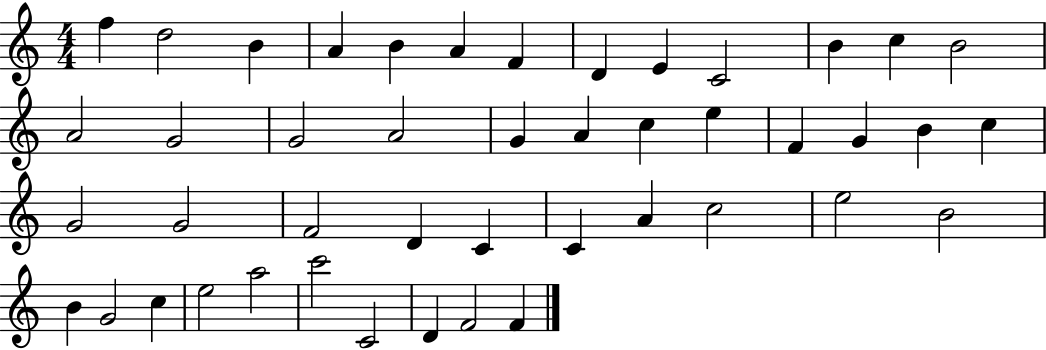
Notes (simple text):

F5/q D5/h B4/q A4/q B4/q A4/q F4/q D4/q E4/q C4/h B4/q C5/q B4/h A4/h G4/h G4/h A4/h G4/q A4/q C5/q E5/q F4/q G4/q B4/q C5/q G4/h G4/h F4/h D4/q C4/q C4/q A4/q C5/h E5/h B4/h B4/q G4/h C5/q E5/h A5/h C6/h C4/h D4/q F4/h F4/q